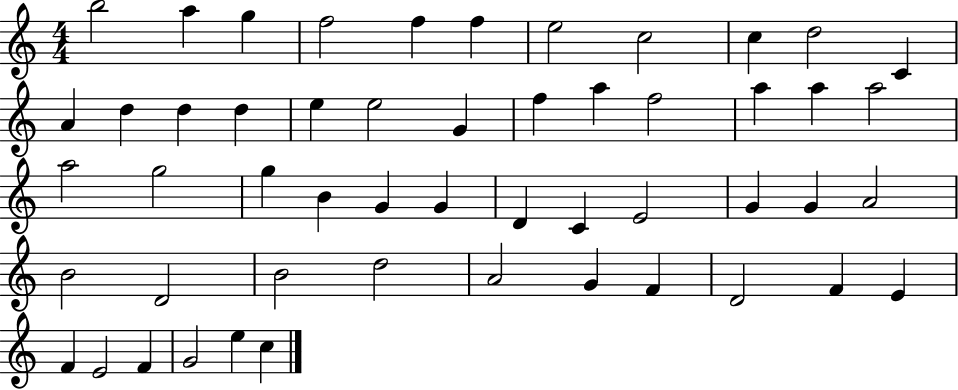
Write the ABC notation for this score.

X:1
T:
M:4/4
L:1/8
K:C
b4 a2 g2 | f4 f2 f2 | e4 c4 | c2 d4 C2 |
A2 d2 d2 d2 | e2 e4 G2 | f2 a2 f4 | a2 a2 a4 |
a4 g4 | g2 B2 G2 G2 | D2 C2 E4 | G2 G2 A4 |
B4 D4 | B4 d4 | A4 G2 F2 | D4 F2 E2 |
F2 E4 F2 | G4 e2 c2 |]